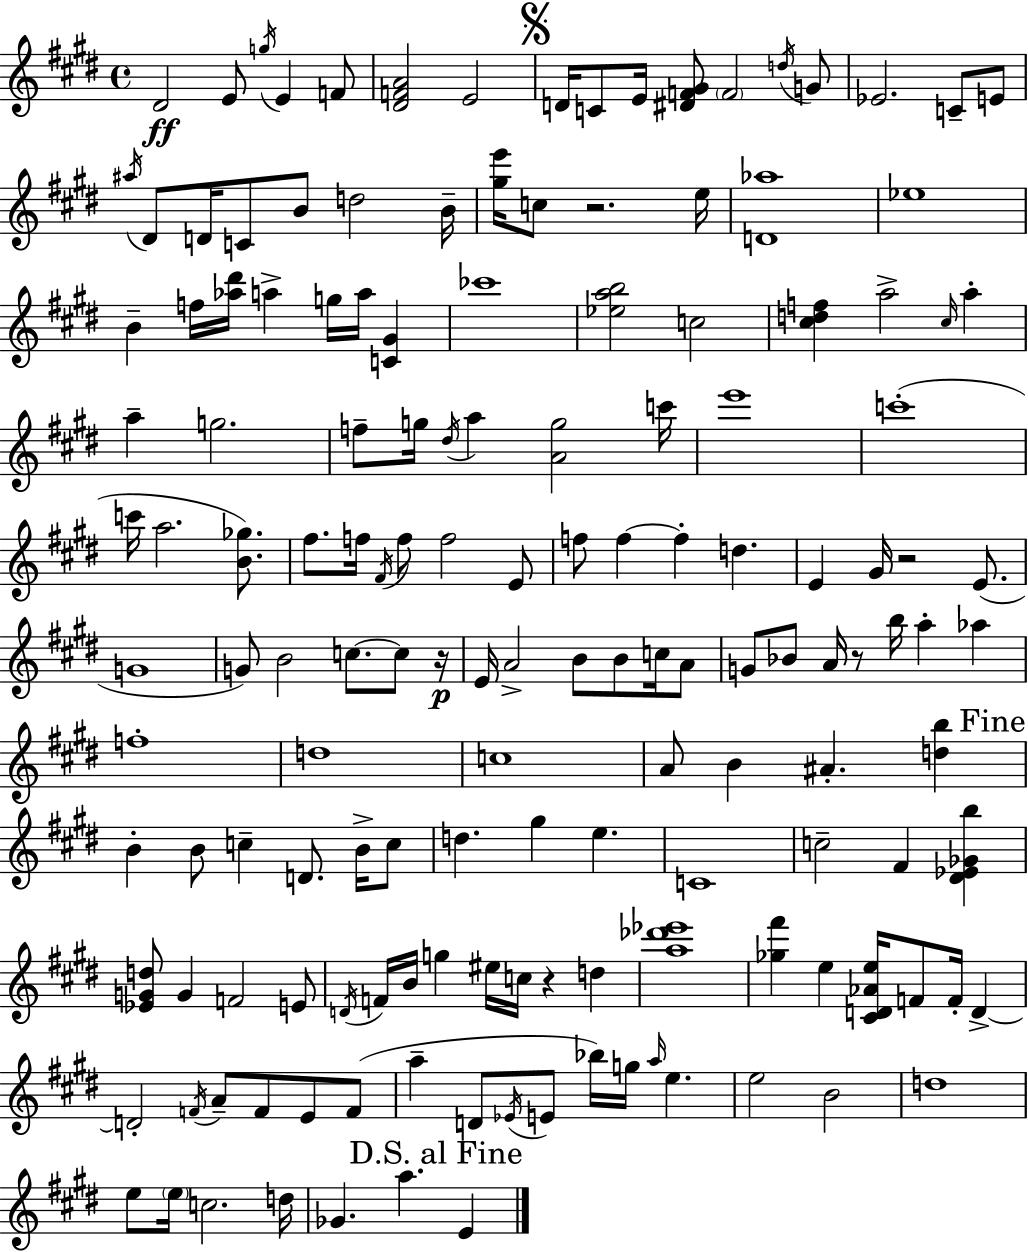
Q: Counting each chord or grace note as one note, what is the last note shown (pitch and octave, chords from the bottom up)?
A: E4